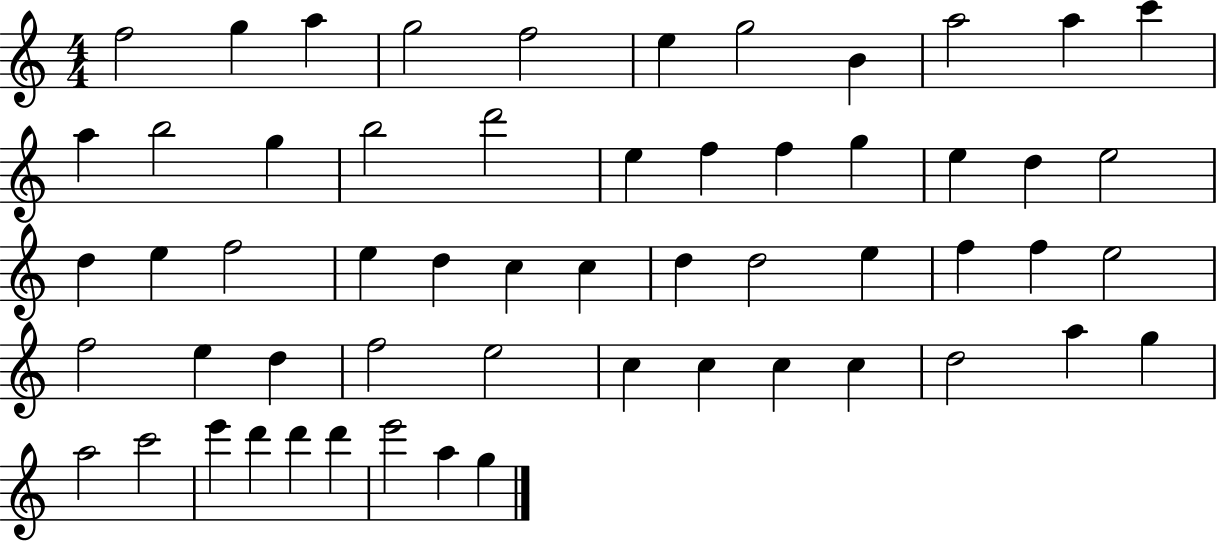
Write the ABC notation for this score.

X:1
T:
M:4/4
L:1/8
K:C
f4 g2 a2 | g4 f4 | e2 g4 B2 | a4 a2 c'2 |
a2 b4 g2 | b4 d'4 | e2 f2 f2 g2 | e2 d2 e4 |
d2 e2 f4 | e2 d2 c2 c2 | d2 d4 e2 | f2 f2 e4 |
f4 e2 d2 | f4 e4 | c2 c2 c2 c2 | d4 a2 g2 |
a4 c'4 | e'2 d'2 d'2 d'2 | e'4 a2 g2 |]